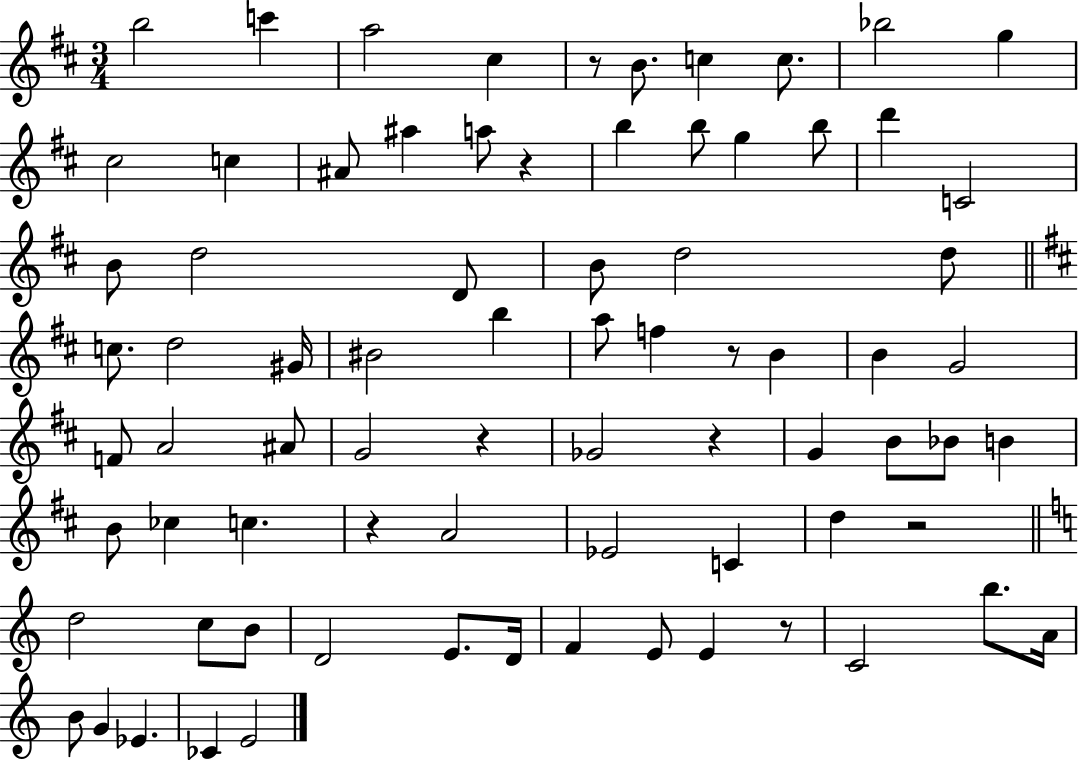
X:1
T:
M:3/4
L:1/8
K:D
b4 =c'2 | a4 c2 | z B3/2 =c2 =c3/2 | _b4 g2 |
c4 =c2 | ^A ^a2 =a z2 | b2 b g2 b | d'2 =C4 |
B d4 D | B d4 d ||
K:D
=c3/2 d4 ^G/2 | ^B4 =b2 | a =f2 z B2 | B2 G4 |
=F A4 ^A | G4 z2 | _G4 z2 | G2 B _B =B2 |
B _c2 =c3 | z2 A4 | _E4 =C2 | d2 z4 ||
K:Am
d4 c B | D4 E3/2 D/2 | F2 E E2 z | C4 b3/2 A/2 |
B G2 _E3 | _C2 E4 |]